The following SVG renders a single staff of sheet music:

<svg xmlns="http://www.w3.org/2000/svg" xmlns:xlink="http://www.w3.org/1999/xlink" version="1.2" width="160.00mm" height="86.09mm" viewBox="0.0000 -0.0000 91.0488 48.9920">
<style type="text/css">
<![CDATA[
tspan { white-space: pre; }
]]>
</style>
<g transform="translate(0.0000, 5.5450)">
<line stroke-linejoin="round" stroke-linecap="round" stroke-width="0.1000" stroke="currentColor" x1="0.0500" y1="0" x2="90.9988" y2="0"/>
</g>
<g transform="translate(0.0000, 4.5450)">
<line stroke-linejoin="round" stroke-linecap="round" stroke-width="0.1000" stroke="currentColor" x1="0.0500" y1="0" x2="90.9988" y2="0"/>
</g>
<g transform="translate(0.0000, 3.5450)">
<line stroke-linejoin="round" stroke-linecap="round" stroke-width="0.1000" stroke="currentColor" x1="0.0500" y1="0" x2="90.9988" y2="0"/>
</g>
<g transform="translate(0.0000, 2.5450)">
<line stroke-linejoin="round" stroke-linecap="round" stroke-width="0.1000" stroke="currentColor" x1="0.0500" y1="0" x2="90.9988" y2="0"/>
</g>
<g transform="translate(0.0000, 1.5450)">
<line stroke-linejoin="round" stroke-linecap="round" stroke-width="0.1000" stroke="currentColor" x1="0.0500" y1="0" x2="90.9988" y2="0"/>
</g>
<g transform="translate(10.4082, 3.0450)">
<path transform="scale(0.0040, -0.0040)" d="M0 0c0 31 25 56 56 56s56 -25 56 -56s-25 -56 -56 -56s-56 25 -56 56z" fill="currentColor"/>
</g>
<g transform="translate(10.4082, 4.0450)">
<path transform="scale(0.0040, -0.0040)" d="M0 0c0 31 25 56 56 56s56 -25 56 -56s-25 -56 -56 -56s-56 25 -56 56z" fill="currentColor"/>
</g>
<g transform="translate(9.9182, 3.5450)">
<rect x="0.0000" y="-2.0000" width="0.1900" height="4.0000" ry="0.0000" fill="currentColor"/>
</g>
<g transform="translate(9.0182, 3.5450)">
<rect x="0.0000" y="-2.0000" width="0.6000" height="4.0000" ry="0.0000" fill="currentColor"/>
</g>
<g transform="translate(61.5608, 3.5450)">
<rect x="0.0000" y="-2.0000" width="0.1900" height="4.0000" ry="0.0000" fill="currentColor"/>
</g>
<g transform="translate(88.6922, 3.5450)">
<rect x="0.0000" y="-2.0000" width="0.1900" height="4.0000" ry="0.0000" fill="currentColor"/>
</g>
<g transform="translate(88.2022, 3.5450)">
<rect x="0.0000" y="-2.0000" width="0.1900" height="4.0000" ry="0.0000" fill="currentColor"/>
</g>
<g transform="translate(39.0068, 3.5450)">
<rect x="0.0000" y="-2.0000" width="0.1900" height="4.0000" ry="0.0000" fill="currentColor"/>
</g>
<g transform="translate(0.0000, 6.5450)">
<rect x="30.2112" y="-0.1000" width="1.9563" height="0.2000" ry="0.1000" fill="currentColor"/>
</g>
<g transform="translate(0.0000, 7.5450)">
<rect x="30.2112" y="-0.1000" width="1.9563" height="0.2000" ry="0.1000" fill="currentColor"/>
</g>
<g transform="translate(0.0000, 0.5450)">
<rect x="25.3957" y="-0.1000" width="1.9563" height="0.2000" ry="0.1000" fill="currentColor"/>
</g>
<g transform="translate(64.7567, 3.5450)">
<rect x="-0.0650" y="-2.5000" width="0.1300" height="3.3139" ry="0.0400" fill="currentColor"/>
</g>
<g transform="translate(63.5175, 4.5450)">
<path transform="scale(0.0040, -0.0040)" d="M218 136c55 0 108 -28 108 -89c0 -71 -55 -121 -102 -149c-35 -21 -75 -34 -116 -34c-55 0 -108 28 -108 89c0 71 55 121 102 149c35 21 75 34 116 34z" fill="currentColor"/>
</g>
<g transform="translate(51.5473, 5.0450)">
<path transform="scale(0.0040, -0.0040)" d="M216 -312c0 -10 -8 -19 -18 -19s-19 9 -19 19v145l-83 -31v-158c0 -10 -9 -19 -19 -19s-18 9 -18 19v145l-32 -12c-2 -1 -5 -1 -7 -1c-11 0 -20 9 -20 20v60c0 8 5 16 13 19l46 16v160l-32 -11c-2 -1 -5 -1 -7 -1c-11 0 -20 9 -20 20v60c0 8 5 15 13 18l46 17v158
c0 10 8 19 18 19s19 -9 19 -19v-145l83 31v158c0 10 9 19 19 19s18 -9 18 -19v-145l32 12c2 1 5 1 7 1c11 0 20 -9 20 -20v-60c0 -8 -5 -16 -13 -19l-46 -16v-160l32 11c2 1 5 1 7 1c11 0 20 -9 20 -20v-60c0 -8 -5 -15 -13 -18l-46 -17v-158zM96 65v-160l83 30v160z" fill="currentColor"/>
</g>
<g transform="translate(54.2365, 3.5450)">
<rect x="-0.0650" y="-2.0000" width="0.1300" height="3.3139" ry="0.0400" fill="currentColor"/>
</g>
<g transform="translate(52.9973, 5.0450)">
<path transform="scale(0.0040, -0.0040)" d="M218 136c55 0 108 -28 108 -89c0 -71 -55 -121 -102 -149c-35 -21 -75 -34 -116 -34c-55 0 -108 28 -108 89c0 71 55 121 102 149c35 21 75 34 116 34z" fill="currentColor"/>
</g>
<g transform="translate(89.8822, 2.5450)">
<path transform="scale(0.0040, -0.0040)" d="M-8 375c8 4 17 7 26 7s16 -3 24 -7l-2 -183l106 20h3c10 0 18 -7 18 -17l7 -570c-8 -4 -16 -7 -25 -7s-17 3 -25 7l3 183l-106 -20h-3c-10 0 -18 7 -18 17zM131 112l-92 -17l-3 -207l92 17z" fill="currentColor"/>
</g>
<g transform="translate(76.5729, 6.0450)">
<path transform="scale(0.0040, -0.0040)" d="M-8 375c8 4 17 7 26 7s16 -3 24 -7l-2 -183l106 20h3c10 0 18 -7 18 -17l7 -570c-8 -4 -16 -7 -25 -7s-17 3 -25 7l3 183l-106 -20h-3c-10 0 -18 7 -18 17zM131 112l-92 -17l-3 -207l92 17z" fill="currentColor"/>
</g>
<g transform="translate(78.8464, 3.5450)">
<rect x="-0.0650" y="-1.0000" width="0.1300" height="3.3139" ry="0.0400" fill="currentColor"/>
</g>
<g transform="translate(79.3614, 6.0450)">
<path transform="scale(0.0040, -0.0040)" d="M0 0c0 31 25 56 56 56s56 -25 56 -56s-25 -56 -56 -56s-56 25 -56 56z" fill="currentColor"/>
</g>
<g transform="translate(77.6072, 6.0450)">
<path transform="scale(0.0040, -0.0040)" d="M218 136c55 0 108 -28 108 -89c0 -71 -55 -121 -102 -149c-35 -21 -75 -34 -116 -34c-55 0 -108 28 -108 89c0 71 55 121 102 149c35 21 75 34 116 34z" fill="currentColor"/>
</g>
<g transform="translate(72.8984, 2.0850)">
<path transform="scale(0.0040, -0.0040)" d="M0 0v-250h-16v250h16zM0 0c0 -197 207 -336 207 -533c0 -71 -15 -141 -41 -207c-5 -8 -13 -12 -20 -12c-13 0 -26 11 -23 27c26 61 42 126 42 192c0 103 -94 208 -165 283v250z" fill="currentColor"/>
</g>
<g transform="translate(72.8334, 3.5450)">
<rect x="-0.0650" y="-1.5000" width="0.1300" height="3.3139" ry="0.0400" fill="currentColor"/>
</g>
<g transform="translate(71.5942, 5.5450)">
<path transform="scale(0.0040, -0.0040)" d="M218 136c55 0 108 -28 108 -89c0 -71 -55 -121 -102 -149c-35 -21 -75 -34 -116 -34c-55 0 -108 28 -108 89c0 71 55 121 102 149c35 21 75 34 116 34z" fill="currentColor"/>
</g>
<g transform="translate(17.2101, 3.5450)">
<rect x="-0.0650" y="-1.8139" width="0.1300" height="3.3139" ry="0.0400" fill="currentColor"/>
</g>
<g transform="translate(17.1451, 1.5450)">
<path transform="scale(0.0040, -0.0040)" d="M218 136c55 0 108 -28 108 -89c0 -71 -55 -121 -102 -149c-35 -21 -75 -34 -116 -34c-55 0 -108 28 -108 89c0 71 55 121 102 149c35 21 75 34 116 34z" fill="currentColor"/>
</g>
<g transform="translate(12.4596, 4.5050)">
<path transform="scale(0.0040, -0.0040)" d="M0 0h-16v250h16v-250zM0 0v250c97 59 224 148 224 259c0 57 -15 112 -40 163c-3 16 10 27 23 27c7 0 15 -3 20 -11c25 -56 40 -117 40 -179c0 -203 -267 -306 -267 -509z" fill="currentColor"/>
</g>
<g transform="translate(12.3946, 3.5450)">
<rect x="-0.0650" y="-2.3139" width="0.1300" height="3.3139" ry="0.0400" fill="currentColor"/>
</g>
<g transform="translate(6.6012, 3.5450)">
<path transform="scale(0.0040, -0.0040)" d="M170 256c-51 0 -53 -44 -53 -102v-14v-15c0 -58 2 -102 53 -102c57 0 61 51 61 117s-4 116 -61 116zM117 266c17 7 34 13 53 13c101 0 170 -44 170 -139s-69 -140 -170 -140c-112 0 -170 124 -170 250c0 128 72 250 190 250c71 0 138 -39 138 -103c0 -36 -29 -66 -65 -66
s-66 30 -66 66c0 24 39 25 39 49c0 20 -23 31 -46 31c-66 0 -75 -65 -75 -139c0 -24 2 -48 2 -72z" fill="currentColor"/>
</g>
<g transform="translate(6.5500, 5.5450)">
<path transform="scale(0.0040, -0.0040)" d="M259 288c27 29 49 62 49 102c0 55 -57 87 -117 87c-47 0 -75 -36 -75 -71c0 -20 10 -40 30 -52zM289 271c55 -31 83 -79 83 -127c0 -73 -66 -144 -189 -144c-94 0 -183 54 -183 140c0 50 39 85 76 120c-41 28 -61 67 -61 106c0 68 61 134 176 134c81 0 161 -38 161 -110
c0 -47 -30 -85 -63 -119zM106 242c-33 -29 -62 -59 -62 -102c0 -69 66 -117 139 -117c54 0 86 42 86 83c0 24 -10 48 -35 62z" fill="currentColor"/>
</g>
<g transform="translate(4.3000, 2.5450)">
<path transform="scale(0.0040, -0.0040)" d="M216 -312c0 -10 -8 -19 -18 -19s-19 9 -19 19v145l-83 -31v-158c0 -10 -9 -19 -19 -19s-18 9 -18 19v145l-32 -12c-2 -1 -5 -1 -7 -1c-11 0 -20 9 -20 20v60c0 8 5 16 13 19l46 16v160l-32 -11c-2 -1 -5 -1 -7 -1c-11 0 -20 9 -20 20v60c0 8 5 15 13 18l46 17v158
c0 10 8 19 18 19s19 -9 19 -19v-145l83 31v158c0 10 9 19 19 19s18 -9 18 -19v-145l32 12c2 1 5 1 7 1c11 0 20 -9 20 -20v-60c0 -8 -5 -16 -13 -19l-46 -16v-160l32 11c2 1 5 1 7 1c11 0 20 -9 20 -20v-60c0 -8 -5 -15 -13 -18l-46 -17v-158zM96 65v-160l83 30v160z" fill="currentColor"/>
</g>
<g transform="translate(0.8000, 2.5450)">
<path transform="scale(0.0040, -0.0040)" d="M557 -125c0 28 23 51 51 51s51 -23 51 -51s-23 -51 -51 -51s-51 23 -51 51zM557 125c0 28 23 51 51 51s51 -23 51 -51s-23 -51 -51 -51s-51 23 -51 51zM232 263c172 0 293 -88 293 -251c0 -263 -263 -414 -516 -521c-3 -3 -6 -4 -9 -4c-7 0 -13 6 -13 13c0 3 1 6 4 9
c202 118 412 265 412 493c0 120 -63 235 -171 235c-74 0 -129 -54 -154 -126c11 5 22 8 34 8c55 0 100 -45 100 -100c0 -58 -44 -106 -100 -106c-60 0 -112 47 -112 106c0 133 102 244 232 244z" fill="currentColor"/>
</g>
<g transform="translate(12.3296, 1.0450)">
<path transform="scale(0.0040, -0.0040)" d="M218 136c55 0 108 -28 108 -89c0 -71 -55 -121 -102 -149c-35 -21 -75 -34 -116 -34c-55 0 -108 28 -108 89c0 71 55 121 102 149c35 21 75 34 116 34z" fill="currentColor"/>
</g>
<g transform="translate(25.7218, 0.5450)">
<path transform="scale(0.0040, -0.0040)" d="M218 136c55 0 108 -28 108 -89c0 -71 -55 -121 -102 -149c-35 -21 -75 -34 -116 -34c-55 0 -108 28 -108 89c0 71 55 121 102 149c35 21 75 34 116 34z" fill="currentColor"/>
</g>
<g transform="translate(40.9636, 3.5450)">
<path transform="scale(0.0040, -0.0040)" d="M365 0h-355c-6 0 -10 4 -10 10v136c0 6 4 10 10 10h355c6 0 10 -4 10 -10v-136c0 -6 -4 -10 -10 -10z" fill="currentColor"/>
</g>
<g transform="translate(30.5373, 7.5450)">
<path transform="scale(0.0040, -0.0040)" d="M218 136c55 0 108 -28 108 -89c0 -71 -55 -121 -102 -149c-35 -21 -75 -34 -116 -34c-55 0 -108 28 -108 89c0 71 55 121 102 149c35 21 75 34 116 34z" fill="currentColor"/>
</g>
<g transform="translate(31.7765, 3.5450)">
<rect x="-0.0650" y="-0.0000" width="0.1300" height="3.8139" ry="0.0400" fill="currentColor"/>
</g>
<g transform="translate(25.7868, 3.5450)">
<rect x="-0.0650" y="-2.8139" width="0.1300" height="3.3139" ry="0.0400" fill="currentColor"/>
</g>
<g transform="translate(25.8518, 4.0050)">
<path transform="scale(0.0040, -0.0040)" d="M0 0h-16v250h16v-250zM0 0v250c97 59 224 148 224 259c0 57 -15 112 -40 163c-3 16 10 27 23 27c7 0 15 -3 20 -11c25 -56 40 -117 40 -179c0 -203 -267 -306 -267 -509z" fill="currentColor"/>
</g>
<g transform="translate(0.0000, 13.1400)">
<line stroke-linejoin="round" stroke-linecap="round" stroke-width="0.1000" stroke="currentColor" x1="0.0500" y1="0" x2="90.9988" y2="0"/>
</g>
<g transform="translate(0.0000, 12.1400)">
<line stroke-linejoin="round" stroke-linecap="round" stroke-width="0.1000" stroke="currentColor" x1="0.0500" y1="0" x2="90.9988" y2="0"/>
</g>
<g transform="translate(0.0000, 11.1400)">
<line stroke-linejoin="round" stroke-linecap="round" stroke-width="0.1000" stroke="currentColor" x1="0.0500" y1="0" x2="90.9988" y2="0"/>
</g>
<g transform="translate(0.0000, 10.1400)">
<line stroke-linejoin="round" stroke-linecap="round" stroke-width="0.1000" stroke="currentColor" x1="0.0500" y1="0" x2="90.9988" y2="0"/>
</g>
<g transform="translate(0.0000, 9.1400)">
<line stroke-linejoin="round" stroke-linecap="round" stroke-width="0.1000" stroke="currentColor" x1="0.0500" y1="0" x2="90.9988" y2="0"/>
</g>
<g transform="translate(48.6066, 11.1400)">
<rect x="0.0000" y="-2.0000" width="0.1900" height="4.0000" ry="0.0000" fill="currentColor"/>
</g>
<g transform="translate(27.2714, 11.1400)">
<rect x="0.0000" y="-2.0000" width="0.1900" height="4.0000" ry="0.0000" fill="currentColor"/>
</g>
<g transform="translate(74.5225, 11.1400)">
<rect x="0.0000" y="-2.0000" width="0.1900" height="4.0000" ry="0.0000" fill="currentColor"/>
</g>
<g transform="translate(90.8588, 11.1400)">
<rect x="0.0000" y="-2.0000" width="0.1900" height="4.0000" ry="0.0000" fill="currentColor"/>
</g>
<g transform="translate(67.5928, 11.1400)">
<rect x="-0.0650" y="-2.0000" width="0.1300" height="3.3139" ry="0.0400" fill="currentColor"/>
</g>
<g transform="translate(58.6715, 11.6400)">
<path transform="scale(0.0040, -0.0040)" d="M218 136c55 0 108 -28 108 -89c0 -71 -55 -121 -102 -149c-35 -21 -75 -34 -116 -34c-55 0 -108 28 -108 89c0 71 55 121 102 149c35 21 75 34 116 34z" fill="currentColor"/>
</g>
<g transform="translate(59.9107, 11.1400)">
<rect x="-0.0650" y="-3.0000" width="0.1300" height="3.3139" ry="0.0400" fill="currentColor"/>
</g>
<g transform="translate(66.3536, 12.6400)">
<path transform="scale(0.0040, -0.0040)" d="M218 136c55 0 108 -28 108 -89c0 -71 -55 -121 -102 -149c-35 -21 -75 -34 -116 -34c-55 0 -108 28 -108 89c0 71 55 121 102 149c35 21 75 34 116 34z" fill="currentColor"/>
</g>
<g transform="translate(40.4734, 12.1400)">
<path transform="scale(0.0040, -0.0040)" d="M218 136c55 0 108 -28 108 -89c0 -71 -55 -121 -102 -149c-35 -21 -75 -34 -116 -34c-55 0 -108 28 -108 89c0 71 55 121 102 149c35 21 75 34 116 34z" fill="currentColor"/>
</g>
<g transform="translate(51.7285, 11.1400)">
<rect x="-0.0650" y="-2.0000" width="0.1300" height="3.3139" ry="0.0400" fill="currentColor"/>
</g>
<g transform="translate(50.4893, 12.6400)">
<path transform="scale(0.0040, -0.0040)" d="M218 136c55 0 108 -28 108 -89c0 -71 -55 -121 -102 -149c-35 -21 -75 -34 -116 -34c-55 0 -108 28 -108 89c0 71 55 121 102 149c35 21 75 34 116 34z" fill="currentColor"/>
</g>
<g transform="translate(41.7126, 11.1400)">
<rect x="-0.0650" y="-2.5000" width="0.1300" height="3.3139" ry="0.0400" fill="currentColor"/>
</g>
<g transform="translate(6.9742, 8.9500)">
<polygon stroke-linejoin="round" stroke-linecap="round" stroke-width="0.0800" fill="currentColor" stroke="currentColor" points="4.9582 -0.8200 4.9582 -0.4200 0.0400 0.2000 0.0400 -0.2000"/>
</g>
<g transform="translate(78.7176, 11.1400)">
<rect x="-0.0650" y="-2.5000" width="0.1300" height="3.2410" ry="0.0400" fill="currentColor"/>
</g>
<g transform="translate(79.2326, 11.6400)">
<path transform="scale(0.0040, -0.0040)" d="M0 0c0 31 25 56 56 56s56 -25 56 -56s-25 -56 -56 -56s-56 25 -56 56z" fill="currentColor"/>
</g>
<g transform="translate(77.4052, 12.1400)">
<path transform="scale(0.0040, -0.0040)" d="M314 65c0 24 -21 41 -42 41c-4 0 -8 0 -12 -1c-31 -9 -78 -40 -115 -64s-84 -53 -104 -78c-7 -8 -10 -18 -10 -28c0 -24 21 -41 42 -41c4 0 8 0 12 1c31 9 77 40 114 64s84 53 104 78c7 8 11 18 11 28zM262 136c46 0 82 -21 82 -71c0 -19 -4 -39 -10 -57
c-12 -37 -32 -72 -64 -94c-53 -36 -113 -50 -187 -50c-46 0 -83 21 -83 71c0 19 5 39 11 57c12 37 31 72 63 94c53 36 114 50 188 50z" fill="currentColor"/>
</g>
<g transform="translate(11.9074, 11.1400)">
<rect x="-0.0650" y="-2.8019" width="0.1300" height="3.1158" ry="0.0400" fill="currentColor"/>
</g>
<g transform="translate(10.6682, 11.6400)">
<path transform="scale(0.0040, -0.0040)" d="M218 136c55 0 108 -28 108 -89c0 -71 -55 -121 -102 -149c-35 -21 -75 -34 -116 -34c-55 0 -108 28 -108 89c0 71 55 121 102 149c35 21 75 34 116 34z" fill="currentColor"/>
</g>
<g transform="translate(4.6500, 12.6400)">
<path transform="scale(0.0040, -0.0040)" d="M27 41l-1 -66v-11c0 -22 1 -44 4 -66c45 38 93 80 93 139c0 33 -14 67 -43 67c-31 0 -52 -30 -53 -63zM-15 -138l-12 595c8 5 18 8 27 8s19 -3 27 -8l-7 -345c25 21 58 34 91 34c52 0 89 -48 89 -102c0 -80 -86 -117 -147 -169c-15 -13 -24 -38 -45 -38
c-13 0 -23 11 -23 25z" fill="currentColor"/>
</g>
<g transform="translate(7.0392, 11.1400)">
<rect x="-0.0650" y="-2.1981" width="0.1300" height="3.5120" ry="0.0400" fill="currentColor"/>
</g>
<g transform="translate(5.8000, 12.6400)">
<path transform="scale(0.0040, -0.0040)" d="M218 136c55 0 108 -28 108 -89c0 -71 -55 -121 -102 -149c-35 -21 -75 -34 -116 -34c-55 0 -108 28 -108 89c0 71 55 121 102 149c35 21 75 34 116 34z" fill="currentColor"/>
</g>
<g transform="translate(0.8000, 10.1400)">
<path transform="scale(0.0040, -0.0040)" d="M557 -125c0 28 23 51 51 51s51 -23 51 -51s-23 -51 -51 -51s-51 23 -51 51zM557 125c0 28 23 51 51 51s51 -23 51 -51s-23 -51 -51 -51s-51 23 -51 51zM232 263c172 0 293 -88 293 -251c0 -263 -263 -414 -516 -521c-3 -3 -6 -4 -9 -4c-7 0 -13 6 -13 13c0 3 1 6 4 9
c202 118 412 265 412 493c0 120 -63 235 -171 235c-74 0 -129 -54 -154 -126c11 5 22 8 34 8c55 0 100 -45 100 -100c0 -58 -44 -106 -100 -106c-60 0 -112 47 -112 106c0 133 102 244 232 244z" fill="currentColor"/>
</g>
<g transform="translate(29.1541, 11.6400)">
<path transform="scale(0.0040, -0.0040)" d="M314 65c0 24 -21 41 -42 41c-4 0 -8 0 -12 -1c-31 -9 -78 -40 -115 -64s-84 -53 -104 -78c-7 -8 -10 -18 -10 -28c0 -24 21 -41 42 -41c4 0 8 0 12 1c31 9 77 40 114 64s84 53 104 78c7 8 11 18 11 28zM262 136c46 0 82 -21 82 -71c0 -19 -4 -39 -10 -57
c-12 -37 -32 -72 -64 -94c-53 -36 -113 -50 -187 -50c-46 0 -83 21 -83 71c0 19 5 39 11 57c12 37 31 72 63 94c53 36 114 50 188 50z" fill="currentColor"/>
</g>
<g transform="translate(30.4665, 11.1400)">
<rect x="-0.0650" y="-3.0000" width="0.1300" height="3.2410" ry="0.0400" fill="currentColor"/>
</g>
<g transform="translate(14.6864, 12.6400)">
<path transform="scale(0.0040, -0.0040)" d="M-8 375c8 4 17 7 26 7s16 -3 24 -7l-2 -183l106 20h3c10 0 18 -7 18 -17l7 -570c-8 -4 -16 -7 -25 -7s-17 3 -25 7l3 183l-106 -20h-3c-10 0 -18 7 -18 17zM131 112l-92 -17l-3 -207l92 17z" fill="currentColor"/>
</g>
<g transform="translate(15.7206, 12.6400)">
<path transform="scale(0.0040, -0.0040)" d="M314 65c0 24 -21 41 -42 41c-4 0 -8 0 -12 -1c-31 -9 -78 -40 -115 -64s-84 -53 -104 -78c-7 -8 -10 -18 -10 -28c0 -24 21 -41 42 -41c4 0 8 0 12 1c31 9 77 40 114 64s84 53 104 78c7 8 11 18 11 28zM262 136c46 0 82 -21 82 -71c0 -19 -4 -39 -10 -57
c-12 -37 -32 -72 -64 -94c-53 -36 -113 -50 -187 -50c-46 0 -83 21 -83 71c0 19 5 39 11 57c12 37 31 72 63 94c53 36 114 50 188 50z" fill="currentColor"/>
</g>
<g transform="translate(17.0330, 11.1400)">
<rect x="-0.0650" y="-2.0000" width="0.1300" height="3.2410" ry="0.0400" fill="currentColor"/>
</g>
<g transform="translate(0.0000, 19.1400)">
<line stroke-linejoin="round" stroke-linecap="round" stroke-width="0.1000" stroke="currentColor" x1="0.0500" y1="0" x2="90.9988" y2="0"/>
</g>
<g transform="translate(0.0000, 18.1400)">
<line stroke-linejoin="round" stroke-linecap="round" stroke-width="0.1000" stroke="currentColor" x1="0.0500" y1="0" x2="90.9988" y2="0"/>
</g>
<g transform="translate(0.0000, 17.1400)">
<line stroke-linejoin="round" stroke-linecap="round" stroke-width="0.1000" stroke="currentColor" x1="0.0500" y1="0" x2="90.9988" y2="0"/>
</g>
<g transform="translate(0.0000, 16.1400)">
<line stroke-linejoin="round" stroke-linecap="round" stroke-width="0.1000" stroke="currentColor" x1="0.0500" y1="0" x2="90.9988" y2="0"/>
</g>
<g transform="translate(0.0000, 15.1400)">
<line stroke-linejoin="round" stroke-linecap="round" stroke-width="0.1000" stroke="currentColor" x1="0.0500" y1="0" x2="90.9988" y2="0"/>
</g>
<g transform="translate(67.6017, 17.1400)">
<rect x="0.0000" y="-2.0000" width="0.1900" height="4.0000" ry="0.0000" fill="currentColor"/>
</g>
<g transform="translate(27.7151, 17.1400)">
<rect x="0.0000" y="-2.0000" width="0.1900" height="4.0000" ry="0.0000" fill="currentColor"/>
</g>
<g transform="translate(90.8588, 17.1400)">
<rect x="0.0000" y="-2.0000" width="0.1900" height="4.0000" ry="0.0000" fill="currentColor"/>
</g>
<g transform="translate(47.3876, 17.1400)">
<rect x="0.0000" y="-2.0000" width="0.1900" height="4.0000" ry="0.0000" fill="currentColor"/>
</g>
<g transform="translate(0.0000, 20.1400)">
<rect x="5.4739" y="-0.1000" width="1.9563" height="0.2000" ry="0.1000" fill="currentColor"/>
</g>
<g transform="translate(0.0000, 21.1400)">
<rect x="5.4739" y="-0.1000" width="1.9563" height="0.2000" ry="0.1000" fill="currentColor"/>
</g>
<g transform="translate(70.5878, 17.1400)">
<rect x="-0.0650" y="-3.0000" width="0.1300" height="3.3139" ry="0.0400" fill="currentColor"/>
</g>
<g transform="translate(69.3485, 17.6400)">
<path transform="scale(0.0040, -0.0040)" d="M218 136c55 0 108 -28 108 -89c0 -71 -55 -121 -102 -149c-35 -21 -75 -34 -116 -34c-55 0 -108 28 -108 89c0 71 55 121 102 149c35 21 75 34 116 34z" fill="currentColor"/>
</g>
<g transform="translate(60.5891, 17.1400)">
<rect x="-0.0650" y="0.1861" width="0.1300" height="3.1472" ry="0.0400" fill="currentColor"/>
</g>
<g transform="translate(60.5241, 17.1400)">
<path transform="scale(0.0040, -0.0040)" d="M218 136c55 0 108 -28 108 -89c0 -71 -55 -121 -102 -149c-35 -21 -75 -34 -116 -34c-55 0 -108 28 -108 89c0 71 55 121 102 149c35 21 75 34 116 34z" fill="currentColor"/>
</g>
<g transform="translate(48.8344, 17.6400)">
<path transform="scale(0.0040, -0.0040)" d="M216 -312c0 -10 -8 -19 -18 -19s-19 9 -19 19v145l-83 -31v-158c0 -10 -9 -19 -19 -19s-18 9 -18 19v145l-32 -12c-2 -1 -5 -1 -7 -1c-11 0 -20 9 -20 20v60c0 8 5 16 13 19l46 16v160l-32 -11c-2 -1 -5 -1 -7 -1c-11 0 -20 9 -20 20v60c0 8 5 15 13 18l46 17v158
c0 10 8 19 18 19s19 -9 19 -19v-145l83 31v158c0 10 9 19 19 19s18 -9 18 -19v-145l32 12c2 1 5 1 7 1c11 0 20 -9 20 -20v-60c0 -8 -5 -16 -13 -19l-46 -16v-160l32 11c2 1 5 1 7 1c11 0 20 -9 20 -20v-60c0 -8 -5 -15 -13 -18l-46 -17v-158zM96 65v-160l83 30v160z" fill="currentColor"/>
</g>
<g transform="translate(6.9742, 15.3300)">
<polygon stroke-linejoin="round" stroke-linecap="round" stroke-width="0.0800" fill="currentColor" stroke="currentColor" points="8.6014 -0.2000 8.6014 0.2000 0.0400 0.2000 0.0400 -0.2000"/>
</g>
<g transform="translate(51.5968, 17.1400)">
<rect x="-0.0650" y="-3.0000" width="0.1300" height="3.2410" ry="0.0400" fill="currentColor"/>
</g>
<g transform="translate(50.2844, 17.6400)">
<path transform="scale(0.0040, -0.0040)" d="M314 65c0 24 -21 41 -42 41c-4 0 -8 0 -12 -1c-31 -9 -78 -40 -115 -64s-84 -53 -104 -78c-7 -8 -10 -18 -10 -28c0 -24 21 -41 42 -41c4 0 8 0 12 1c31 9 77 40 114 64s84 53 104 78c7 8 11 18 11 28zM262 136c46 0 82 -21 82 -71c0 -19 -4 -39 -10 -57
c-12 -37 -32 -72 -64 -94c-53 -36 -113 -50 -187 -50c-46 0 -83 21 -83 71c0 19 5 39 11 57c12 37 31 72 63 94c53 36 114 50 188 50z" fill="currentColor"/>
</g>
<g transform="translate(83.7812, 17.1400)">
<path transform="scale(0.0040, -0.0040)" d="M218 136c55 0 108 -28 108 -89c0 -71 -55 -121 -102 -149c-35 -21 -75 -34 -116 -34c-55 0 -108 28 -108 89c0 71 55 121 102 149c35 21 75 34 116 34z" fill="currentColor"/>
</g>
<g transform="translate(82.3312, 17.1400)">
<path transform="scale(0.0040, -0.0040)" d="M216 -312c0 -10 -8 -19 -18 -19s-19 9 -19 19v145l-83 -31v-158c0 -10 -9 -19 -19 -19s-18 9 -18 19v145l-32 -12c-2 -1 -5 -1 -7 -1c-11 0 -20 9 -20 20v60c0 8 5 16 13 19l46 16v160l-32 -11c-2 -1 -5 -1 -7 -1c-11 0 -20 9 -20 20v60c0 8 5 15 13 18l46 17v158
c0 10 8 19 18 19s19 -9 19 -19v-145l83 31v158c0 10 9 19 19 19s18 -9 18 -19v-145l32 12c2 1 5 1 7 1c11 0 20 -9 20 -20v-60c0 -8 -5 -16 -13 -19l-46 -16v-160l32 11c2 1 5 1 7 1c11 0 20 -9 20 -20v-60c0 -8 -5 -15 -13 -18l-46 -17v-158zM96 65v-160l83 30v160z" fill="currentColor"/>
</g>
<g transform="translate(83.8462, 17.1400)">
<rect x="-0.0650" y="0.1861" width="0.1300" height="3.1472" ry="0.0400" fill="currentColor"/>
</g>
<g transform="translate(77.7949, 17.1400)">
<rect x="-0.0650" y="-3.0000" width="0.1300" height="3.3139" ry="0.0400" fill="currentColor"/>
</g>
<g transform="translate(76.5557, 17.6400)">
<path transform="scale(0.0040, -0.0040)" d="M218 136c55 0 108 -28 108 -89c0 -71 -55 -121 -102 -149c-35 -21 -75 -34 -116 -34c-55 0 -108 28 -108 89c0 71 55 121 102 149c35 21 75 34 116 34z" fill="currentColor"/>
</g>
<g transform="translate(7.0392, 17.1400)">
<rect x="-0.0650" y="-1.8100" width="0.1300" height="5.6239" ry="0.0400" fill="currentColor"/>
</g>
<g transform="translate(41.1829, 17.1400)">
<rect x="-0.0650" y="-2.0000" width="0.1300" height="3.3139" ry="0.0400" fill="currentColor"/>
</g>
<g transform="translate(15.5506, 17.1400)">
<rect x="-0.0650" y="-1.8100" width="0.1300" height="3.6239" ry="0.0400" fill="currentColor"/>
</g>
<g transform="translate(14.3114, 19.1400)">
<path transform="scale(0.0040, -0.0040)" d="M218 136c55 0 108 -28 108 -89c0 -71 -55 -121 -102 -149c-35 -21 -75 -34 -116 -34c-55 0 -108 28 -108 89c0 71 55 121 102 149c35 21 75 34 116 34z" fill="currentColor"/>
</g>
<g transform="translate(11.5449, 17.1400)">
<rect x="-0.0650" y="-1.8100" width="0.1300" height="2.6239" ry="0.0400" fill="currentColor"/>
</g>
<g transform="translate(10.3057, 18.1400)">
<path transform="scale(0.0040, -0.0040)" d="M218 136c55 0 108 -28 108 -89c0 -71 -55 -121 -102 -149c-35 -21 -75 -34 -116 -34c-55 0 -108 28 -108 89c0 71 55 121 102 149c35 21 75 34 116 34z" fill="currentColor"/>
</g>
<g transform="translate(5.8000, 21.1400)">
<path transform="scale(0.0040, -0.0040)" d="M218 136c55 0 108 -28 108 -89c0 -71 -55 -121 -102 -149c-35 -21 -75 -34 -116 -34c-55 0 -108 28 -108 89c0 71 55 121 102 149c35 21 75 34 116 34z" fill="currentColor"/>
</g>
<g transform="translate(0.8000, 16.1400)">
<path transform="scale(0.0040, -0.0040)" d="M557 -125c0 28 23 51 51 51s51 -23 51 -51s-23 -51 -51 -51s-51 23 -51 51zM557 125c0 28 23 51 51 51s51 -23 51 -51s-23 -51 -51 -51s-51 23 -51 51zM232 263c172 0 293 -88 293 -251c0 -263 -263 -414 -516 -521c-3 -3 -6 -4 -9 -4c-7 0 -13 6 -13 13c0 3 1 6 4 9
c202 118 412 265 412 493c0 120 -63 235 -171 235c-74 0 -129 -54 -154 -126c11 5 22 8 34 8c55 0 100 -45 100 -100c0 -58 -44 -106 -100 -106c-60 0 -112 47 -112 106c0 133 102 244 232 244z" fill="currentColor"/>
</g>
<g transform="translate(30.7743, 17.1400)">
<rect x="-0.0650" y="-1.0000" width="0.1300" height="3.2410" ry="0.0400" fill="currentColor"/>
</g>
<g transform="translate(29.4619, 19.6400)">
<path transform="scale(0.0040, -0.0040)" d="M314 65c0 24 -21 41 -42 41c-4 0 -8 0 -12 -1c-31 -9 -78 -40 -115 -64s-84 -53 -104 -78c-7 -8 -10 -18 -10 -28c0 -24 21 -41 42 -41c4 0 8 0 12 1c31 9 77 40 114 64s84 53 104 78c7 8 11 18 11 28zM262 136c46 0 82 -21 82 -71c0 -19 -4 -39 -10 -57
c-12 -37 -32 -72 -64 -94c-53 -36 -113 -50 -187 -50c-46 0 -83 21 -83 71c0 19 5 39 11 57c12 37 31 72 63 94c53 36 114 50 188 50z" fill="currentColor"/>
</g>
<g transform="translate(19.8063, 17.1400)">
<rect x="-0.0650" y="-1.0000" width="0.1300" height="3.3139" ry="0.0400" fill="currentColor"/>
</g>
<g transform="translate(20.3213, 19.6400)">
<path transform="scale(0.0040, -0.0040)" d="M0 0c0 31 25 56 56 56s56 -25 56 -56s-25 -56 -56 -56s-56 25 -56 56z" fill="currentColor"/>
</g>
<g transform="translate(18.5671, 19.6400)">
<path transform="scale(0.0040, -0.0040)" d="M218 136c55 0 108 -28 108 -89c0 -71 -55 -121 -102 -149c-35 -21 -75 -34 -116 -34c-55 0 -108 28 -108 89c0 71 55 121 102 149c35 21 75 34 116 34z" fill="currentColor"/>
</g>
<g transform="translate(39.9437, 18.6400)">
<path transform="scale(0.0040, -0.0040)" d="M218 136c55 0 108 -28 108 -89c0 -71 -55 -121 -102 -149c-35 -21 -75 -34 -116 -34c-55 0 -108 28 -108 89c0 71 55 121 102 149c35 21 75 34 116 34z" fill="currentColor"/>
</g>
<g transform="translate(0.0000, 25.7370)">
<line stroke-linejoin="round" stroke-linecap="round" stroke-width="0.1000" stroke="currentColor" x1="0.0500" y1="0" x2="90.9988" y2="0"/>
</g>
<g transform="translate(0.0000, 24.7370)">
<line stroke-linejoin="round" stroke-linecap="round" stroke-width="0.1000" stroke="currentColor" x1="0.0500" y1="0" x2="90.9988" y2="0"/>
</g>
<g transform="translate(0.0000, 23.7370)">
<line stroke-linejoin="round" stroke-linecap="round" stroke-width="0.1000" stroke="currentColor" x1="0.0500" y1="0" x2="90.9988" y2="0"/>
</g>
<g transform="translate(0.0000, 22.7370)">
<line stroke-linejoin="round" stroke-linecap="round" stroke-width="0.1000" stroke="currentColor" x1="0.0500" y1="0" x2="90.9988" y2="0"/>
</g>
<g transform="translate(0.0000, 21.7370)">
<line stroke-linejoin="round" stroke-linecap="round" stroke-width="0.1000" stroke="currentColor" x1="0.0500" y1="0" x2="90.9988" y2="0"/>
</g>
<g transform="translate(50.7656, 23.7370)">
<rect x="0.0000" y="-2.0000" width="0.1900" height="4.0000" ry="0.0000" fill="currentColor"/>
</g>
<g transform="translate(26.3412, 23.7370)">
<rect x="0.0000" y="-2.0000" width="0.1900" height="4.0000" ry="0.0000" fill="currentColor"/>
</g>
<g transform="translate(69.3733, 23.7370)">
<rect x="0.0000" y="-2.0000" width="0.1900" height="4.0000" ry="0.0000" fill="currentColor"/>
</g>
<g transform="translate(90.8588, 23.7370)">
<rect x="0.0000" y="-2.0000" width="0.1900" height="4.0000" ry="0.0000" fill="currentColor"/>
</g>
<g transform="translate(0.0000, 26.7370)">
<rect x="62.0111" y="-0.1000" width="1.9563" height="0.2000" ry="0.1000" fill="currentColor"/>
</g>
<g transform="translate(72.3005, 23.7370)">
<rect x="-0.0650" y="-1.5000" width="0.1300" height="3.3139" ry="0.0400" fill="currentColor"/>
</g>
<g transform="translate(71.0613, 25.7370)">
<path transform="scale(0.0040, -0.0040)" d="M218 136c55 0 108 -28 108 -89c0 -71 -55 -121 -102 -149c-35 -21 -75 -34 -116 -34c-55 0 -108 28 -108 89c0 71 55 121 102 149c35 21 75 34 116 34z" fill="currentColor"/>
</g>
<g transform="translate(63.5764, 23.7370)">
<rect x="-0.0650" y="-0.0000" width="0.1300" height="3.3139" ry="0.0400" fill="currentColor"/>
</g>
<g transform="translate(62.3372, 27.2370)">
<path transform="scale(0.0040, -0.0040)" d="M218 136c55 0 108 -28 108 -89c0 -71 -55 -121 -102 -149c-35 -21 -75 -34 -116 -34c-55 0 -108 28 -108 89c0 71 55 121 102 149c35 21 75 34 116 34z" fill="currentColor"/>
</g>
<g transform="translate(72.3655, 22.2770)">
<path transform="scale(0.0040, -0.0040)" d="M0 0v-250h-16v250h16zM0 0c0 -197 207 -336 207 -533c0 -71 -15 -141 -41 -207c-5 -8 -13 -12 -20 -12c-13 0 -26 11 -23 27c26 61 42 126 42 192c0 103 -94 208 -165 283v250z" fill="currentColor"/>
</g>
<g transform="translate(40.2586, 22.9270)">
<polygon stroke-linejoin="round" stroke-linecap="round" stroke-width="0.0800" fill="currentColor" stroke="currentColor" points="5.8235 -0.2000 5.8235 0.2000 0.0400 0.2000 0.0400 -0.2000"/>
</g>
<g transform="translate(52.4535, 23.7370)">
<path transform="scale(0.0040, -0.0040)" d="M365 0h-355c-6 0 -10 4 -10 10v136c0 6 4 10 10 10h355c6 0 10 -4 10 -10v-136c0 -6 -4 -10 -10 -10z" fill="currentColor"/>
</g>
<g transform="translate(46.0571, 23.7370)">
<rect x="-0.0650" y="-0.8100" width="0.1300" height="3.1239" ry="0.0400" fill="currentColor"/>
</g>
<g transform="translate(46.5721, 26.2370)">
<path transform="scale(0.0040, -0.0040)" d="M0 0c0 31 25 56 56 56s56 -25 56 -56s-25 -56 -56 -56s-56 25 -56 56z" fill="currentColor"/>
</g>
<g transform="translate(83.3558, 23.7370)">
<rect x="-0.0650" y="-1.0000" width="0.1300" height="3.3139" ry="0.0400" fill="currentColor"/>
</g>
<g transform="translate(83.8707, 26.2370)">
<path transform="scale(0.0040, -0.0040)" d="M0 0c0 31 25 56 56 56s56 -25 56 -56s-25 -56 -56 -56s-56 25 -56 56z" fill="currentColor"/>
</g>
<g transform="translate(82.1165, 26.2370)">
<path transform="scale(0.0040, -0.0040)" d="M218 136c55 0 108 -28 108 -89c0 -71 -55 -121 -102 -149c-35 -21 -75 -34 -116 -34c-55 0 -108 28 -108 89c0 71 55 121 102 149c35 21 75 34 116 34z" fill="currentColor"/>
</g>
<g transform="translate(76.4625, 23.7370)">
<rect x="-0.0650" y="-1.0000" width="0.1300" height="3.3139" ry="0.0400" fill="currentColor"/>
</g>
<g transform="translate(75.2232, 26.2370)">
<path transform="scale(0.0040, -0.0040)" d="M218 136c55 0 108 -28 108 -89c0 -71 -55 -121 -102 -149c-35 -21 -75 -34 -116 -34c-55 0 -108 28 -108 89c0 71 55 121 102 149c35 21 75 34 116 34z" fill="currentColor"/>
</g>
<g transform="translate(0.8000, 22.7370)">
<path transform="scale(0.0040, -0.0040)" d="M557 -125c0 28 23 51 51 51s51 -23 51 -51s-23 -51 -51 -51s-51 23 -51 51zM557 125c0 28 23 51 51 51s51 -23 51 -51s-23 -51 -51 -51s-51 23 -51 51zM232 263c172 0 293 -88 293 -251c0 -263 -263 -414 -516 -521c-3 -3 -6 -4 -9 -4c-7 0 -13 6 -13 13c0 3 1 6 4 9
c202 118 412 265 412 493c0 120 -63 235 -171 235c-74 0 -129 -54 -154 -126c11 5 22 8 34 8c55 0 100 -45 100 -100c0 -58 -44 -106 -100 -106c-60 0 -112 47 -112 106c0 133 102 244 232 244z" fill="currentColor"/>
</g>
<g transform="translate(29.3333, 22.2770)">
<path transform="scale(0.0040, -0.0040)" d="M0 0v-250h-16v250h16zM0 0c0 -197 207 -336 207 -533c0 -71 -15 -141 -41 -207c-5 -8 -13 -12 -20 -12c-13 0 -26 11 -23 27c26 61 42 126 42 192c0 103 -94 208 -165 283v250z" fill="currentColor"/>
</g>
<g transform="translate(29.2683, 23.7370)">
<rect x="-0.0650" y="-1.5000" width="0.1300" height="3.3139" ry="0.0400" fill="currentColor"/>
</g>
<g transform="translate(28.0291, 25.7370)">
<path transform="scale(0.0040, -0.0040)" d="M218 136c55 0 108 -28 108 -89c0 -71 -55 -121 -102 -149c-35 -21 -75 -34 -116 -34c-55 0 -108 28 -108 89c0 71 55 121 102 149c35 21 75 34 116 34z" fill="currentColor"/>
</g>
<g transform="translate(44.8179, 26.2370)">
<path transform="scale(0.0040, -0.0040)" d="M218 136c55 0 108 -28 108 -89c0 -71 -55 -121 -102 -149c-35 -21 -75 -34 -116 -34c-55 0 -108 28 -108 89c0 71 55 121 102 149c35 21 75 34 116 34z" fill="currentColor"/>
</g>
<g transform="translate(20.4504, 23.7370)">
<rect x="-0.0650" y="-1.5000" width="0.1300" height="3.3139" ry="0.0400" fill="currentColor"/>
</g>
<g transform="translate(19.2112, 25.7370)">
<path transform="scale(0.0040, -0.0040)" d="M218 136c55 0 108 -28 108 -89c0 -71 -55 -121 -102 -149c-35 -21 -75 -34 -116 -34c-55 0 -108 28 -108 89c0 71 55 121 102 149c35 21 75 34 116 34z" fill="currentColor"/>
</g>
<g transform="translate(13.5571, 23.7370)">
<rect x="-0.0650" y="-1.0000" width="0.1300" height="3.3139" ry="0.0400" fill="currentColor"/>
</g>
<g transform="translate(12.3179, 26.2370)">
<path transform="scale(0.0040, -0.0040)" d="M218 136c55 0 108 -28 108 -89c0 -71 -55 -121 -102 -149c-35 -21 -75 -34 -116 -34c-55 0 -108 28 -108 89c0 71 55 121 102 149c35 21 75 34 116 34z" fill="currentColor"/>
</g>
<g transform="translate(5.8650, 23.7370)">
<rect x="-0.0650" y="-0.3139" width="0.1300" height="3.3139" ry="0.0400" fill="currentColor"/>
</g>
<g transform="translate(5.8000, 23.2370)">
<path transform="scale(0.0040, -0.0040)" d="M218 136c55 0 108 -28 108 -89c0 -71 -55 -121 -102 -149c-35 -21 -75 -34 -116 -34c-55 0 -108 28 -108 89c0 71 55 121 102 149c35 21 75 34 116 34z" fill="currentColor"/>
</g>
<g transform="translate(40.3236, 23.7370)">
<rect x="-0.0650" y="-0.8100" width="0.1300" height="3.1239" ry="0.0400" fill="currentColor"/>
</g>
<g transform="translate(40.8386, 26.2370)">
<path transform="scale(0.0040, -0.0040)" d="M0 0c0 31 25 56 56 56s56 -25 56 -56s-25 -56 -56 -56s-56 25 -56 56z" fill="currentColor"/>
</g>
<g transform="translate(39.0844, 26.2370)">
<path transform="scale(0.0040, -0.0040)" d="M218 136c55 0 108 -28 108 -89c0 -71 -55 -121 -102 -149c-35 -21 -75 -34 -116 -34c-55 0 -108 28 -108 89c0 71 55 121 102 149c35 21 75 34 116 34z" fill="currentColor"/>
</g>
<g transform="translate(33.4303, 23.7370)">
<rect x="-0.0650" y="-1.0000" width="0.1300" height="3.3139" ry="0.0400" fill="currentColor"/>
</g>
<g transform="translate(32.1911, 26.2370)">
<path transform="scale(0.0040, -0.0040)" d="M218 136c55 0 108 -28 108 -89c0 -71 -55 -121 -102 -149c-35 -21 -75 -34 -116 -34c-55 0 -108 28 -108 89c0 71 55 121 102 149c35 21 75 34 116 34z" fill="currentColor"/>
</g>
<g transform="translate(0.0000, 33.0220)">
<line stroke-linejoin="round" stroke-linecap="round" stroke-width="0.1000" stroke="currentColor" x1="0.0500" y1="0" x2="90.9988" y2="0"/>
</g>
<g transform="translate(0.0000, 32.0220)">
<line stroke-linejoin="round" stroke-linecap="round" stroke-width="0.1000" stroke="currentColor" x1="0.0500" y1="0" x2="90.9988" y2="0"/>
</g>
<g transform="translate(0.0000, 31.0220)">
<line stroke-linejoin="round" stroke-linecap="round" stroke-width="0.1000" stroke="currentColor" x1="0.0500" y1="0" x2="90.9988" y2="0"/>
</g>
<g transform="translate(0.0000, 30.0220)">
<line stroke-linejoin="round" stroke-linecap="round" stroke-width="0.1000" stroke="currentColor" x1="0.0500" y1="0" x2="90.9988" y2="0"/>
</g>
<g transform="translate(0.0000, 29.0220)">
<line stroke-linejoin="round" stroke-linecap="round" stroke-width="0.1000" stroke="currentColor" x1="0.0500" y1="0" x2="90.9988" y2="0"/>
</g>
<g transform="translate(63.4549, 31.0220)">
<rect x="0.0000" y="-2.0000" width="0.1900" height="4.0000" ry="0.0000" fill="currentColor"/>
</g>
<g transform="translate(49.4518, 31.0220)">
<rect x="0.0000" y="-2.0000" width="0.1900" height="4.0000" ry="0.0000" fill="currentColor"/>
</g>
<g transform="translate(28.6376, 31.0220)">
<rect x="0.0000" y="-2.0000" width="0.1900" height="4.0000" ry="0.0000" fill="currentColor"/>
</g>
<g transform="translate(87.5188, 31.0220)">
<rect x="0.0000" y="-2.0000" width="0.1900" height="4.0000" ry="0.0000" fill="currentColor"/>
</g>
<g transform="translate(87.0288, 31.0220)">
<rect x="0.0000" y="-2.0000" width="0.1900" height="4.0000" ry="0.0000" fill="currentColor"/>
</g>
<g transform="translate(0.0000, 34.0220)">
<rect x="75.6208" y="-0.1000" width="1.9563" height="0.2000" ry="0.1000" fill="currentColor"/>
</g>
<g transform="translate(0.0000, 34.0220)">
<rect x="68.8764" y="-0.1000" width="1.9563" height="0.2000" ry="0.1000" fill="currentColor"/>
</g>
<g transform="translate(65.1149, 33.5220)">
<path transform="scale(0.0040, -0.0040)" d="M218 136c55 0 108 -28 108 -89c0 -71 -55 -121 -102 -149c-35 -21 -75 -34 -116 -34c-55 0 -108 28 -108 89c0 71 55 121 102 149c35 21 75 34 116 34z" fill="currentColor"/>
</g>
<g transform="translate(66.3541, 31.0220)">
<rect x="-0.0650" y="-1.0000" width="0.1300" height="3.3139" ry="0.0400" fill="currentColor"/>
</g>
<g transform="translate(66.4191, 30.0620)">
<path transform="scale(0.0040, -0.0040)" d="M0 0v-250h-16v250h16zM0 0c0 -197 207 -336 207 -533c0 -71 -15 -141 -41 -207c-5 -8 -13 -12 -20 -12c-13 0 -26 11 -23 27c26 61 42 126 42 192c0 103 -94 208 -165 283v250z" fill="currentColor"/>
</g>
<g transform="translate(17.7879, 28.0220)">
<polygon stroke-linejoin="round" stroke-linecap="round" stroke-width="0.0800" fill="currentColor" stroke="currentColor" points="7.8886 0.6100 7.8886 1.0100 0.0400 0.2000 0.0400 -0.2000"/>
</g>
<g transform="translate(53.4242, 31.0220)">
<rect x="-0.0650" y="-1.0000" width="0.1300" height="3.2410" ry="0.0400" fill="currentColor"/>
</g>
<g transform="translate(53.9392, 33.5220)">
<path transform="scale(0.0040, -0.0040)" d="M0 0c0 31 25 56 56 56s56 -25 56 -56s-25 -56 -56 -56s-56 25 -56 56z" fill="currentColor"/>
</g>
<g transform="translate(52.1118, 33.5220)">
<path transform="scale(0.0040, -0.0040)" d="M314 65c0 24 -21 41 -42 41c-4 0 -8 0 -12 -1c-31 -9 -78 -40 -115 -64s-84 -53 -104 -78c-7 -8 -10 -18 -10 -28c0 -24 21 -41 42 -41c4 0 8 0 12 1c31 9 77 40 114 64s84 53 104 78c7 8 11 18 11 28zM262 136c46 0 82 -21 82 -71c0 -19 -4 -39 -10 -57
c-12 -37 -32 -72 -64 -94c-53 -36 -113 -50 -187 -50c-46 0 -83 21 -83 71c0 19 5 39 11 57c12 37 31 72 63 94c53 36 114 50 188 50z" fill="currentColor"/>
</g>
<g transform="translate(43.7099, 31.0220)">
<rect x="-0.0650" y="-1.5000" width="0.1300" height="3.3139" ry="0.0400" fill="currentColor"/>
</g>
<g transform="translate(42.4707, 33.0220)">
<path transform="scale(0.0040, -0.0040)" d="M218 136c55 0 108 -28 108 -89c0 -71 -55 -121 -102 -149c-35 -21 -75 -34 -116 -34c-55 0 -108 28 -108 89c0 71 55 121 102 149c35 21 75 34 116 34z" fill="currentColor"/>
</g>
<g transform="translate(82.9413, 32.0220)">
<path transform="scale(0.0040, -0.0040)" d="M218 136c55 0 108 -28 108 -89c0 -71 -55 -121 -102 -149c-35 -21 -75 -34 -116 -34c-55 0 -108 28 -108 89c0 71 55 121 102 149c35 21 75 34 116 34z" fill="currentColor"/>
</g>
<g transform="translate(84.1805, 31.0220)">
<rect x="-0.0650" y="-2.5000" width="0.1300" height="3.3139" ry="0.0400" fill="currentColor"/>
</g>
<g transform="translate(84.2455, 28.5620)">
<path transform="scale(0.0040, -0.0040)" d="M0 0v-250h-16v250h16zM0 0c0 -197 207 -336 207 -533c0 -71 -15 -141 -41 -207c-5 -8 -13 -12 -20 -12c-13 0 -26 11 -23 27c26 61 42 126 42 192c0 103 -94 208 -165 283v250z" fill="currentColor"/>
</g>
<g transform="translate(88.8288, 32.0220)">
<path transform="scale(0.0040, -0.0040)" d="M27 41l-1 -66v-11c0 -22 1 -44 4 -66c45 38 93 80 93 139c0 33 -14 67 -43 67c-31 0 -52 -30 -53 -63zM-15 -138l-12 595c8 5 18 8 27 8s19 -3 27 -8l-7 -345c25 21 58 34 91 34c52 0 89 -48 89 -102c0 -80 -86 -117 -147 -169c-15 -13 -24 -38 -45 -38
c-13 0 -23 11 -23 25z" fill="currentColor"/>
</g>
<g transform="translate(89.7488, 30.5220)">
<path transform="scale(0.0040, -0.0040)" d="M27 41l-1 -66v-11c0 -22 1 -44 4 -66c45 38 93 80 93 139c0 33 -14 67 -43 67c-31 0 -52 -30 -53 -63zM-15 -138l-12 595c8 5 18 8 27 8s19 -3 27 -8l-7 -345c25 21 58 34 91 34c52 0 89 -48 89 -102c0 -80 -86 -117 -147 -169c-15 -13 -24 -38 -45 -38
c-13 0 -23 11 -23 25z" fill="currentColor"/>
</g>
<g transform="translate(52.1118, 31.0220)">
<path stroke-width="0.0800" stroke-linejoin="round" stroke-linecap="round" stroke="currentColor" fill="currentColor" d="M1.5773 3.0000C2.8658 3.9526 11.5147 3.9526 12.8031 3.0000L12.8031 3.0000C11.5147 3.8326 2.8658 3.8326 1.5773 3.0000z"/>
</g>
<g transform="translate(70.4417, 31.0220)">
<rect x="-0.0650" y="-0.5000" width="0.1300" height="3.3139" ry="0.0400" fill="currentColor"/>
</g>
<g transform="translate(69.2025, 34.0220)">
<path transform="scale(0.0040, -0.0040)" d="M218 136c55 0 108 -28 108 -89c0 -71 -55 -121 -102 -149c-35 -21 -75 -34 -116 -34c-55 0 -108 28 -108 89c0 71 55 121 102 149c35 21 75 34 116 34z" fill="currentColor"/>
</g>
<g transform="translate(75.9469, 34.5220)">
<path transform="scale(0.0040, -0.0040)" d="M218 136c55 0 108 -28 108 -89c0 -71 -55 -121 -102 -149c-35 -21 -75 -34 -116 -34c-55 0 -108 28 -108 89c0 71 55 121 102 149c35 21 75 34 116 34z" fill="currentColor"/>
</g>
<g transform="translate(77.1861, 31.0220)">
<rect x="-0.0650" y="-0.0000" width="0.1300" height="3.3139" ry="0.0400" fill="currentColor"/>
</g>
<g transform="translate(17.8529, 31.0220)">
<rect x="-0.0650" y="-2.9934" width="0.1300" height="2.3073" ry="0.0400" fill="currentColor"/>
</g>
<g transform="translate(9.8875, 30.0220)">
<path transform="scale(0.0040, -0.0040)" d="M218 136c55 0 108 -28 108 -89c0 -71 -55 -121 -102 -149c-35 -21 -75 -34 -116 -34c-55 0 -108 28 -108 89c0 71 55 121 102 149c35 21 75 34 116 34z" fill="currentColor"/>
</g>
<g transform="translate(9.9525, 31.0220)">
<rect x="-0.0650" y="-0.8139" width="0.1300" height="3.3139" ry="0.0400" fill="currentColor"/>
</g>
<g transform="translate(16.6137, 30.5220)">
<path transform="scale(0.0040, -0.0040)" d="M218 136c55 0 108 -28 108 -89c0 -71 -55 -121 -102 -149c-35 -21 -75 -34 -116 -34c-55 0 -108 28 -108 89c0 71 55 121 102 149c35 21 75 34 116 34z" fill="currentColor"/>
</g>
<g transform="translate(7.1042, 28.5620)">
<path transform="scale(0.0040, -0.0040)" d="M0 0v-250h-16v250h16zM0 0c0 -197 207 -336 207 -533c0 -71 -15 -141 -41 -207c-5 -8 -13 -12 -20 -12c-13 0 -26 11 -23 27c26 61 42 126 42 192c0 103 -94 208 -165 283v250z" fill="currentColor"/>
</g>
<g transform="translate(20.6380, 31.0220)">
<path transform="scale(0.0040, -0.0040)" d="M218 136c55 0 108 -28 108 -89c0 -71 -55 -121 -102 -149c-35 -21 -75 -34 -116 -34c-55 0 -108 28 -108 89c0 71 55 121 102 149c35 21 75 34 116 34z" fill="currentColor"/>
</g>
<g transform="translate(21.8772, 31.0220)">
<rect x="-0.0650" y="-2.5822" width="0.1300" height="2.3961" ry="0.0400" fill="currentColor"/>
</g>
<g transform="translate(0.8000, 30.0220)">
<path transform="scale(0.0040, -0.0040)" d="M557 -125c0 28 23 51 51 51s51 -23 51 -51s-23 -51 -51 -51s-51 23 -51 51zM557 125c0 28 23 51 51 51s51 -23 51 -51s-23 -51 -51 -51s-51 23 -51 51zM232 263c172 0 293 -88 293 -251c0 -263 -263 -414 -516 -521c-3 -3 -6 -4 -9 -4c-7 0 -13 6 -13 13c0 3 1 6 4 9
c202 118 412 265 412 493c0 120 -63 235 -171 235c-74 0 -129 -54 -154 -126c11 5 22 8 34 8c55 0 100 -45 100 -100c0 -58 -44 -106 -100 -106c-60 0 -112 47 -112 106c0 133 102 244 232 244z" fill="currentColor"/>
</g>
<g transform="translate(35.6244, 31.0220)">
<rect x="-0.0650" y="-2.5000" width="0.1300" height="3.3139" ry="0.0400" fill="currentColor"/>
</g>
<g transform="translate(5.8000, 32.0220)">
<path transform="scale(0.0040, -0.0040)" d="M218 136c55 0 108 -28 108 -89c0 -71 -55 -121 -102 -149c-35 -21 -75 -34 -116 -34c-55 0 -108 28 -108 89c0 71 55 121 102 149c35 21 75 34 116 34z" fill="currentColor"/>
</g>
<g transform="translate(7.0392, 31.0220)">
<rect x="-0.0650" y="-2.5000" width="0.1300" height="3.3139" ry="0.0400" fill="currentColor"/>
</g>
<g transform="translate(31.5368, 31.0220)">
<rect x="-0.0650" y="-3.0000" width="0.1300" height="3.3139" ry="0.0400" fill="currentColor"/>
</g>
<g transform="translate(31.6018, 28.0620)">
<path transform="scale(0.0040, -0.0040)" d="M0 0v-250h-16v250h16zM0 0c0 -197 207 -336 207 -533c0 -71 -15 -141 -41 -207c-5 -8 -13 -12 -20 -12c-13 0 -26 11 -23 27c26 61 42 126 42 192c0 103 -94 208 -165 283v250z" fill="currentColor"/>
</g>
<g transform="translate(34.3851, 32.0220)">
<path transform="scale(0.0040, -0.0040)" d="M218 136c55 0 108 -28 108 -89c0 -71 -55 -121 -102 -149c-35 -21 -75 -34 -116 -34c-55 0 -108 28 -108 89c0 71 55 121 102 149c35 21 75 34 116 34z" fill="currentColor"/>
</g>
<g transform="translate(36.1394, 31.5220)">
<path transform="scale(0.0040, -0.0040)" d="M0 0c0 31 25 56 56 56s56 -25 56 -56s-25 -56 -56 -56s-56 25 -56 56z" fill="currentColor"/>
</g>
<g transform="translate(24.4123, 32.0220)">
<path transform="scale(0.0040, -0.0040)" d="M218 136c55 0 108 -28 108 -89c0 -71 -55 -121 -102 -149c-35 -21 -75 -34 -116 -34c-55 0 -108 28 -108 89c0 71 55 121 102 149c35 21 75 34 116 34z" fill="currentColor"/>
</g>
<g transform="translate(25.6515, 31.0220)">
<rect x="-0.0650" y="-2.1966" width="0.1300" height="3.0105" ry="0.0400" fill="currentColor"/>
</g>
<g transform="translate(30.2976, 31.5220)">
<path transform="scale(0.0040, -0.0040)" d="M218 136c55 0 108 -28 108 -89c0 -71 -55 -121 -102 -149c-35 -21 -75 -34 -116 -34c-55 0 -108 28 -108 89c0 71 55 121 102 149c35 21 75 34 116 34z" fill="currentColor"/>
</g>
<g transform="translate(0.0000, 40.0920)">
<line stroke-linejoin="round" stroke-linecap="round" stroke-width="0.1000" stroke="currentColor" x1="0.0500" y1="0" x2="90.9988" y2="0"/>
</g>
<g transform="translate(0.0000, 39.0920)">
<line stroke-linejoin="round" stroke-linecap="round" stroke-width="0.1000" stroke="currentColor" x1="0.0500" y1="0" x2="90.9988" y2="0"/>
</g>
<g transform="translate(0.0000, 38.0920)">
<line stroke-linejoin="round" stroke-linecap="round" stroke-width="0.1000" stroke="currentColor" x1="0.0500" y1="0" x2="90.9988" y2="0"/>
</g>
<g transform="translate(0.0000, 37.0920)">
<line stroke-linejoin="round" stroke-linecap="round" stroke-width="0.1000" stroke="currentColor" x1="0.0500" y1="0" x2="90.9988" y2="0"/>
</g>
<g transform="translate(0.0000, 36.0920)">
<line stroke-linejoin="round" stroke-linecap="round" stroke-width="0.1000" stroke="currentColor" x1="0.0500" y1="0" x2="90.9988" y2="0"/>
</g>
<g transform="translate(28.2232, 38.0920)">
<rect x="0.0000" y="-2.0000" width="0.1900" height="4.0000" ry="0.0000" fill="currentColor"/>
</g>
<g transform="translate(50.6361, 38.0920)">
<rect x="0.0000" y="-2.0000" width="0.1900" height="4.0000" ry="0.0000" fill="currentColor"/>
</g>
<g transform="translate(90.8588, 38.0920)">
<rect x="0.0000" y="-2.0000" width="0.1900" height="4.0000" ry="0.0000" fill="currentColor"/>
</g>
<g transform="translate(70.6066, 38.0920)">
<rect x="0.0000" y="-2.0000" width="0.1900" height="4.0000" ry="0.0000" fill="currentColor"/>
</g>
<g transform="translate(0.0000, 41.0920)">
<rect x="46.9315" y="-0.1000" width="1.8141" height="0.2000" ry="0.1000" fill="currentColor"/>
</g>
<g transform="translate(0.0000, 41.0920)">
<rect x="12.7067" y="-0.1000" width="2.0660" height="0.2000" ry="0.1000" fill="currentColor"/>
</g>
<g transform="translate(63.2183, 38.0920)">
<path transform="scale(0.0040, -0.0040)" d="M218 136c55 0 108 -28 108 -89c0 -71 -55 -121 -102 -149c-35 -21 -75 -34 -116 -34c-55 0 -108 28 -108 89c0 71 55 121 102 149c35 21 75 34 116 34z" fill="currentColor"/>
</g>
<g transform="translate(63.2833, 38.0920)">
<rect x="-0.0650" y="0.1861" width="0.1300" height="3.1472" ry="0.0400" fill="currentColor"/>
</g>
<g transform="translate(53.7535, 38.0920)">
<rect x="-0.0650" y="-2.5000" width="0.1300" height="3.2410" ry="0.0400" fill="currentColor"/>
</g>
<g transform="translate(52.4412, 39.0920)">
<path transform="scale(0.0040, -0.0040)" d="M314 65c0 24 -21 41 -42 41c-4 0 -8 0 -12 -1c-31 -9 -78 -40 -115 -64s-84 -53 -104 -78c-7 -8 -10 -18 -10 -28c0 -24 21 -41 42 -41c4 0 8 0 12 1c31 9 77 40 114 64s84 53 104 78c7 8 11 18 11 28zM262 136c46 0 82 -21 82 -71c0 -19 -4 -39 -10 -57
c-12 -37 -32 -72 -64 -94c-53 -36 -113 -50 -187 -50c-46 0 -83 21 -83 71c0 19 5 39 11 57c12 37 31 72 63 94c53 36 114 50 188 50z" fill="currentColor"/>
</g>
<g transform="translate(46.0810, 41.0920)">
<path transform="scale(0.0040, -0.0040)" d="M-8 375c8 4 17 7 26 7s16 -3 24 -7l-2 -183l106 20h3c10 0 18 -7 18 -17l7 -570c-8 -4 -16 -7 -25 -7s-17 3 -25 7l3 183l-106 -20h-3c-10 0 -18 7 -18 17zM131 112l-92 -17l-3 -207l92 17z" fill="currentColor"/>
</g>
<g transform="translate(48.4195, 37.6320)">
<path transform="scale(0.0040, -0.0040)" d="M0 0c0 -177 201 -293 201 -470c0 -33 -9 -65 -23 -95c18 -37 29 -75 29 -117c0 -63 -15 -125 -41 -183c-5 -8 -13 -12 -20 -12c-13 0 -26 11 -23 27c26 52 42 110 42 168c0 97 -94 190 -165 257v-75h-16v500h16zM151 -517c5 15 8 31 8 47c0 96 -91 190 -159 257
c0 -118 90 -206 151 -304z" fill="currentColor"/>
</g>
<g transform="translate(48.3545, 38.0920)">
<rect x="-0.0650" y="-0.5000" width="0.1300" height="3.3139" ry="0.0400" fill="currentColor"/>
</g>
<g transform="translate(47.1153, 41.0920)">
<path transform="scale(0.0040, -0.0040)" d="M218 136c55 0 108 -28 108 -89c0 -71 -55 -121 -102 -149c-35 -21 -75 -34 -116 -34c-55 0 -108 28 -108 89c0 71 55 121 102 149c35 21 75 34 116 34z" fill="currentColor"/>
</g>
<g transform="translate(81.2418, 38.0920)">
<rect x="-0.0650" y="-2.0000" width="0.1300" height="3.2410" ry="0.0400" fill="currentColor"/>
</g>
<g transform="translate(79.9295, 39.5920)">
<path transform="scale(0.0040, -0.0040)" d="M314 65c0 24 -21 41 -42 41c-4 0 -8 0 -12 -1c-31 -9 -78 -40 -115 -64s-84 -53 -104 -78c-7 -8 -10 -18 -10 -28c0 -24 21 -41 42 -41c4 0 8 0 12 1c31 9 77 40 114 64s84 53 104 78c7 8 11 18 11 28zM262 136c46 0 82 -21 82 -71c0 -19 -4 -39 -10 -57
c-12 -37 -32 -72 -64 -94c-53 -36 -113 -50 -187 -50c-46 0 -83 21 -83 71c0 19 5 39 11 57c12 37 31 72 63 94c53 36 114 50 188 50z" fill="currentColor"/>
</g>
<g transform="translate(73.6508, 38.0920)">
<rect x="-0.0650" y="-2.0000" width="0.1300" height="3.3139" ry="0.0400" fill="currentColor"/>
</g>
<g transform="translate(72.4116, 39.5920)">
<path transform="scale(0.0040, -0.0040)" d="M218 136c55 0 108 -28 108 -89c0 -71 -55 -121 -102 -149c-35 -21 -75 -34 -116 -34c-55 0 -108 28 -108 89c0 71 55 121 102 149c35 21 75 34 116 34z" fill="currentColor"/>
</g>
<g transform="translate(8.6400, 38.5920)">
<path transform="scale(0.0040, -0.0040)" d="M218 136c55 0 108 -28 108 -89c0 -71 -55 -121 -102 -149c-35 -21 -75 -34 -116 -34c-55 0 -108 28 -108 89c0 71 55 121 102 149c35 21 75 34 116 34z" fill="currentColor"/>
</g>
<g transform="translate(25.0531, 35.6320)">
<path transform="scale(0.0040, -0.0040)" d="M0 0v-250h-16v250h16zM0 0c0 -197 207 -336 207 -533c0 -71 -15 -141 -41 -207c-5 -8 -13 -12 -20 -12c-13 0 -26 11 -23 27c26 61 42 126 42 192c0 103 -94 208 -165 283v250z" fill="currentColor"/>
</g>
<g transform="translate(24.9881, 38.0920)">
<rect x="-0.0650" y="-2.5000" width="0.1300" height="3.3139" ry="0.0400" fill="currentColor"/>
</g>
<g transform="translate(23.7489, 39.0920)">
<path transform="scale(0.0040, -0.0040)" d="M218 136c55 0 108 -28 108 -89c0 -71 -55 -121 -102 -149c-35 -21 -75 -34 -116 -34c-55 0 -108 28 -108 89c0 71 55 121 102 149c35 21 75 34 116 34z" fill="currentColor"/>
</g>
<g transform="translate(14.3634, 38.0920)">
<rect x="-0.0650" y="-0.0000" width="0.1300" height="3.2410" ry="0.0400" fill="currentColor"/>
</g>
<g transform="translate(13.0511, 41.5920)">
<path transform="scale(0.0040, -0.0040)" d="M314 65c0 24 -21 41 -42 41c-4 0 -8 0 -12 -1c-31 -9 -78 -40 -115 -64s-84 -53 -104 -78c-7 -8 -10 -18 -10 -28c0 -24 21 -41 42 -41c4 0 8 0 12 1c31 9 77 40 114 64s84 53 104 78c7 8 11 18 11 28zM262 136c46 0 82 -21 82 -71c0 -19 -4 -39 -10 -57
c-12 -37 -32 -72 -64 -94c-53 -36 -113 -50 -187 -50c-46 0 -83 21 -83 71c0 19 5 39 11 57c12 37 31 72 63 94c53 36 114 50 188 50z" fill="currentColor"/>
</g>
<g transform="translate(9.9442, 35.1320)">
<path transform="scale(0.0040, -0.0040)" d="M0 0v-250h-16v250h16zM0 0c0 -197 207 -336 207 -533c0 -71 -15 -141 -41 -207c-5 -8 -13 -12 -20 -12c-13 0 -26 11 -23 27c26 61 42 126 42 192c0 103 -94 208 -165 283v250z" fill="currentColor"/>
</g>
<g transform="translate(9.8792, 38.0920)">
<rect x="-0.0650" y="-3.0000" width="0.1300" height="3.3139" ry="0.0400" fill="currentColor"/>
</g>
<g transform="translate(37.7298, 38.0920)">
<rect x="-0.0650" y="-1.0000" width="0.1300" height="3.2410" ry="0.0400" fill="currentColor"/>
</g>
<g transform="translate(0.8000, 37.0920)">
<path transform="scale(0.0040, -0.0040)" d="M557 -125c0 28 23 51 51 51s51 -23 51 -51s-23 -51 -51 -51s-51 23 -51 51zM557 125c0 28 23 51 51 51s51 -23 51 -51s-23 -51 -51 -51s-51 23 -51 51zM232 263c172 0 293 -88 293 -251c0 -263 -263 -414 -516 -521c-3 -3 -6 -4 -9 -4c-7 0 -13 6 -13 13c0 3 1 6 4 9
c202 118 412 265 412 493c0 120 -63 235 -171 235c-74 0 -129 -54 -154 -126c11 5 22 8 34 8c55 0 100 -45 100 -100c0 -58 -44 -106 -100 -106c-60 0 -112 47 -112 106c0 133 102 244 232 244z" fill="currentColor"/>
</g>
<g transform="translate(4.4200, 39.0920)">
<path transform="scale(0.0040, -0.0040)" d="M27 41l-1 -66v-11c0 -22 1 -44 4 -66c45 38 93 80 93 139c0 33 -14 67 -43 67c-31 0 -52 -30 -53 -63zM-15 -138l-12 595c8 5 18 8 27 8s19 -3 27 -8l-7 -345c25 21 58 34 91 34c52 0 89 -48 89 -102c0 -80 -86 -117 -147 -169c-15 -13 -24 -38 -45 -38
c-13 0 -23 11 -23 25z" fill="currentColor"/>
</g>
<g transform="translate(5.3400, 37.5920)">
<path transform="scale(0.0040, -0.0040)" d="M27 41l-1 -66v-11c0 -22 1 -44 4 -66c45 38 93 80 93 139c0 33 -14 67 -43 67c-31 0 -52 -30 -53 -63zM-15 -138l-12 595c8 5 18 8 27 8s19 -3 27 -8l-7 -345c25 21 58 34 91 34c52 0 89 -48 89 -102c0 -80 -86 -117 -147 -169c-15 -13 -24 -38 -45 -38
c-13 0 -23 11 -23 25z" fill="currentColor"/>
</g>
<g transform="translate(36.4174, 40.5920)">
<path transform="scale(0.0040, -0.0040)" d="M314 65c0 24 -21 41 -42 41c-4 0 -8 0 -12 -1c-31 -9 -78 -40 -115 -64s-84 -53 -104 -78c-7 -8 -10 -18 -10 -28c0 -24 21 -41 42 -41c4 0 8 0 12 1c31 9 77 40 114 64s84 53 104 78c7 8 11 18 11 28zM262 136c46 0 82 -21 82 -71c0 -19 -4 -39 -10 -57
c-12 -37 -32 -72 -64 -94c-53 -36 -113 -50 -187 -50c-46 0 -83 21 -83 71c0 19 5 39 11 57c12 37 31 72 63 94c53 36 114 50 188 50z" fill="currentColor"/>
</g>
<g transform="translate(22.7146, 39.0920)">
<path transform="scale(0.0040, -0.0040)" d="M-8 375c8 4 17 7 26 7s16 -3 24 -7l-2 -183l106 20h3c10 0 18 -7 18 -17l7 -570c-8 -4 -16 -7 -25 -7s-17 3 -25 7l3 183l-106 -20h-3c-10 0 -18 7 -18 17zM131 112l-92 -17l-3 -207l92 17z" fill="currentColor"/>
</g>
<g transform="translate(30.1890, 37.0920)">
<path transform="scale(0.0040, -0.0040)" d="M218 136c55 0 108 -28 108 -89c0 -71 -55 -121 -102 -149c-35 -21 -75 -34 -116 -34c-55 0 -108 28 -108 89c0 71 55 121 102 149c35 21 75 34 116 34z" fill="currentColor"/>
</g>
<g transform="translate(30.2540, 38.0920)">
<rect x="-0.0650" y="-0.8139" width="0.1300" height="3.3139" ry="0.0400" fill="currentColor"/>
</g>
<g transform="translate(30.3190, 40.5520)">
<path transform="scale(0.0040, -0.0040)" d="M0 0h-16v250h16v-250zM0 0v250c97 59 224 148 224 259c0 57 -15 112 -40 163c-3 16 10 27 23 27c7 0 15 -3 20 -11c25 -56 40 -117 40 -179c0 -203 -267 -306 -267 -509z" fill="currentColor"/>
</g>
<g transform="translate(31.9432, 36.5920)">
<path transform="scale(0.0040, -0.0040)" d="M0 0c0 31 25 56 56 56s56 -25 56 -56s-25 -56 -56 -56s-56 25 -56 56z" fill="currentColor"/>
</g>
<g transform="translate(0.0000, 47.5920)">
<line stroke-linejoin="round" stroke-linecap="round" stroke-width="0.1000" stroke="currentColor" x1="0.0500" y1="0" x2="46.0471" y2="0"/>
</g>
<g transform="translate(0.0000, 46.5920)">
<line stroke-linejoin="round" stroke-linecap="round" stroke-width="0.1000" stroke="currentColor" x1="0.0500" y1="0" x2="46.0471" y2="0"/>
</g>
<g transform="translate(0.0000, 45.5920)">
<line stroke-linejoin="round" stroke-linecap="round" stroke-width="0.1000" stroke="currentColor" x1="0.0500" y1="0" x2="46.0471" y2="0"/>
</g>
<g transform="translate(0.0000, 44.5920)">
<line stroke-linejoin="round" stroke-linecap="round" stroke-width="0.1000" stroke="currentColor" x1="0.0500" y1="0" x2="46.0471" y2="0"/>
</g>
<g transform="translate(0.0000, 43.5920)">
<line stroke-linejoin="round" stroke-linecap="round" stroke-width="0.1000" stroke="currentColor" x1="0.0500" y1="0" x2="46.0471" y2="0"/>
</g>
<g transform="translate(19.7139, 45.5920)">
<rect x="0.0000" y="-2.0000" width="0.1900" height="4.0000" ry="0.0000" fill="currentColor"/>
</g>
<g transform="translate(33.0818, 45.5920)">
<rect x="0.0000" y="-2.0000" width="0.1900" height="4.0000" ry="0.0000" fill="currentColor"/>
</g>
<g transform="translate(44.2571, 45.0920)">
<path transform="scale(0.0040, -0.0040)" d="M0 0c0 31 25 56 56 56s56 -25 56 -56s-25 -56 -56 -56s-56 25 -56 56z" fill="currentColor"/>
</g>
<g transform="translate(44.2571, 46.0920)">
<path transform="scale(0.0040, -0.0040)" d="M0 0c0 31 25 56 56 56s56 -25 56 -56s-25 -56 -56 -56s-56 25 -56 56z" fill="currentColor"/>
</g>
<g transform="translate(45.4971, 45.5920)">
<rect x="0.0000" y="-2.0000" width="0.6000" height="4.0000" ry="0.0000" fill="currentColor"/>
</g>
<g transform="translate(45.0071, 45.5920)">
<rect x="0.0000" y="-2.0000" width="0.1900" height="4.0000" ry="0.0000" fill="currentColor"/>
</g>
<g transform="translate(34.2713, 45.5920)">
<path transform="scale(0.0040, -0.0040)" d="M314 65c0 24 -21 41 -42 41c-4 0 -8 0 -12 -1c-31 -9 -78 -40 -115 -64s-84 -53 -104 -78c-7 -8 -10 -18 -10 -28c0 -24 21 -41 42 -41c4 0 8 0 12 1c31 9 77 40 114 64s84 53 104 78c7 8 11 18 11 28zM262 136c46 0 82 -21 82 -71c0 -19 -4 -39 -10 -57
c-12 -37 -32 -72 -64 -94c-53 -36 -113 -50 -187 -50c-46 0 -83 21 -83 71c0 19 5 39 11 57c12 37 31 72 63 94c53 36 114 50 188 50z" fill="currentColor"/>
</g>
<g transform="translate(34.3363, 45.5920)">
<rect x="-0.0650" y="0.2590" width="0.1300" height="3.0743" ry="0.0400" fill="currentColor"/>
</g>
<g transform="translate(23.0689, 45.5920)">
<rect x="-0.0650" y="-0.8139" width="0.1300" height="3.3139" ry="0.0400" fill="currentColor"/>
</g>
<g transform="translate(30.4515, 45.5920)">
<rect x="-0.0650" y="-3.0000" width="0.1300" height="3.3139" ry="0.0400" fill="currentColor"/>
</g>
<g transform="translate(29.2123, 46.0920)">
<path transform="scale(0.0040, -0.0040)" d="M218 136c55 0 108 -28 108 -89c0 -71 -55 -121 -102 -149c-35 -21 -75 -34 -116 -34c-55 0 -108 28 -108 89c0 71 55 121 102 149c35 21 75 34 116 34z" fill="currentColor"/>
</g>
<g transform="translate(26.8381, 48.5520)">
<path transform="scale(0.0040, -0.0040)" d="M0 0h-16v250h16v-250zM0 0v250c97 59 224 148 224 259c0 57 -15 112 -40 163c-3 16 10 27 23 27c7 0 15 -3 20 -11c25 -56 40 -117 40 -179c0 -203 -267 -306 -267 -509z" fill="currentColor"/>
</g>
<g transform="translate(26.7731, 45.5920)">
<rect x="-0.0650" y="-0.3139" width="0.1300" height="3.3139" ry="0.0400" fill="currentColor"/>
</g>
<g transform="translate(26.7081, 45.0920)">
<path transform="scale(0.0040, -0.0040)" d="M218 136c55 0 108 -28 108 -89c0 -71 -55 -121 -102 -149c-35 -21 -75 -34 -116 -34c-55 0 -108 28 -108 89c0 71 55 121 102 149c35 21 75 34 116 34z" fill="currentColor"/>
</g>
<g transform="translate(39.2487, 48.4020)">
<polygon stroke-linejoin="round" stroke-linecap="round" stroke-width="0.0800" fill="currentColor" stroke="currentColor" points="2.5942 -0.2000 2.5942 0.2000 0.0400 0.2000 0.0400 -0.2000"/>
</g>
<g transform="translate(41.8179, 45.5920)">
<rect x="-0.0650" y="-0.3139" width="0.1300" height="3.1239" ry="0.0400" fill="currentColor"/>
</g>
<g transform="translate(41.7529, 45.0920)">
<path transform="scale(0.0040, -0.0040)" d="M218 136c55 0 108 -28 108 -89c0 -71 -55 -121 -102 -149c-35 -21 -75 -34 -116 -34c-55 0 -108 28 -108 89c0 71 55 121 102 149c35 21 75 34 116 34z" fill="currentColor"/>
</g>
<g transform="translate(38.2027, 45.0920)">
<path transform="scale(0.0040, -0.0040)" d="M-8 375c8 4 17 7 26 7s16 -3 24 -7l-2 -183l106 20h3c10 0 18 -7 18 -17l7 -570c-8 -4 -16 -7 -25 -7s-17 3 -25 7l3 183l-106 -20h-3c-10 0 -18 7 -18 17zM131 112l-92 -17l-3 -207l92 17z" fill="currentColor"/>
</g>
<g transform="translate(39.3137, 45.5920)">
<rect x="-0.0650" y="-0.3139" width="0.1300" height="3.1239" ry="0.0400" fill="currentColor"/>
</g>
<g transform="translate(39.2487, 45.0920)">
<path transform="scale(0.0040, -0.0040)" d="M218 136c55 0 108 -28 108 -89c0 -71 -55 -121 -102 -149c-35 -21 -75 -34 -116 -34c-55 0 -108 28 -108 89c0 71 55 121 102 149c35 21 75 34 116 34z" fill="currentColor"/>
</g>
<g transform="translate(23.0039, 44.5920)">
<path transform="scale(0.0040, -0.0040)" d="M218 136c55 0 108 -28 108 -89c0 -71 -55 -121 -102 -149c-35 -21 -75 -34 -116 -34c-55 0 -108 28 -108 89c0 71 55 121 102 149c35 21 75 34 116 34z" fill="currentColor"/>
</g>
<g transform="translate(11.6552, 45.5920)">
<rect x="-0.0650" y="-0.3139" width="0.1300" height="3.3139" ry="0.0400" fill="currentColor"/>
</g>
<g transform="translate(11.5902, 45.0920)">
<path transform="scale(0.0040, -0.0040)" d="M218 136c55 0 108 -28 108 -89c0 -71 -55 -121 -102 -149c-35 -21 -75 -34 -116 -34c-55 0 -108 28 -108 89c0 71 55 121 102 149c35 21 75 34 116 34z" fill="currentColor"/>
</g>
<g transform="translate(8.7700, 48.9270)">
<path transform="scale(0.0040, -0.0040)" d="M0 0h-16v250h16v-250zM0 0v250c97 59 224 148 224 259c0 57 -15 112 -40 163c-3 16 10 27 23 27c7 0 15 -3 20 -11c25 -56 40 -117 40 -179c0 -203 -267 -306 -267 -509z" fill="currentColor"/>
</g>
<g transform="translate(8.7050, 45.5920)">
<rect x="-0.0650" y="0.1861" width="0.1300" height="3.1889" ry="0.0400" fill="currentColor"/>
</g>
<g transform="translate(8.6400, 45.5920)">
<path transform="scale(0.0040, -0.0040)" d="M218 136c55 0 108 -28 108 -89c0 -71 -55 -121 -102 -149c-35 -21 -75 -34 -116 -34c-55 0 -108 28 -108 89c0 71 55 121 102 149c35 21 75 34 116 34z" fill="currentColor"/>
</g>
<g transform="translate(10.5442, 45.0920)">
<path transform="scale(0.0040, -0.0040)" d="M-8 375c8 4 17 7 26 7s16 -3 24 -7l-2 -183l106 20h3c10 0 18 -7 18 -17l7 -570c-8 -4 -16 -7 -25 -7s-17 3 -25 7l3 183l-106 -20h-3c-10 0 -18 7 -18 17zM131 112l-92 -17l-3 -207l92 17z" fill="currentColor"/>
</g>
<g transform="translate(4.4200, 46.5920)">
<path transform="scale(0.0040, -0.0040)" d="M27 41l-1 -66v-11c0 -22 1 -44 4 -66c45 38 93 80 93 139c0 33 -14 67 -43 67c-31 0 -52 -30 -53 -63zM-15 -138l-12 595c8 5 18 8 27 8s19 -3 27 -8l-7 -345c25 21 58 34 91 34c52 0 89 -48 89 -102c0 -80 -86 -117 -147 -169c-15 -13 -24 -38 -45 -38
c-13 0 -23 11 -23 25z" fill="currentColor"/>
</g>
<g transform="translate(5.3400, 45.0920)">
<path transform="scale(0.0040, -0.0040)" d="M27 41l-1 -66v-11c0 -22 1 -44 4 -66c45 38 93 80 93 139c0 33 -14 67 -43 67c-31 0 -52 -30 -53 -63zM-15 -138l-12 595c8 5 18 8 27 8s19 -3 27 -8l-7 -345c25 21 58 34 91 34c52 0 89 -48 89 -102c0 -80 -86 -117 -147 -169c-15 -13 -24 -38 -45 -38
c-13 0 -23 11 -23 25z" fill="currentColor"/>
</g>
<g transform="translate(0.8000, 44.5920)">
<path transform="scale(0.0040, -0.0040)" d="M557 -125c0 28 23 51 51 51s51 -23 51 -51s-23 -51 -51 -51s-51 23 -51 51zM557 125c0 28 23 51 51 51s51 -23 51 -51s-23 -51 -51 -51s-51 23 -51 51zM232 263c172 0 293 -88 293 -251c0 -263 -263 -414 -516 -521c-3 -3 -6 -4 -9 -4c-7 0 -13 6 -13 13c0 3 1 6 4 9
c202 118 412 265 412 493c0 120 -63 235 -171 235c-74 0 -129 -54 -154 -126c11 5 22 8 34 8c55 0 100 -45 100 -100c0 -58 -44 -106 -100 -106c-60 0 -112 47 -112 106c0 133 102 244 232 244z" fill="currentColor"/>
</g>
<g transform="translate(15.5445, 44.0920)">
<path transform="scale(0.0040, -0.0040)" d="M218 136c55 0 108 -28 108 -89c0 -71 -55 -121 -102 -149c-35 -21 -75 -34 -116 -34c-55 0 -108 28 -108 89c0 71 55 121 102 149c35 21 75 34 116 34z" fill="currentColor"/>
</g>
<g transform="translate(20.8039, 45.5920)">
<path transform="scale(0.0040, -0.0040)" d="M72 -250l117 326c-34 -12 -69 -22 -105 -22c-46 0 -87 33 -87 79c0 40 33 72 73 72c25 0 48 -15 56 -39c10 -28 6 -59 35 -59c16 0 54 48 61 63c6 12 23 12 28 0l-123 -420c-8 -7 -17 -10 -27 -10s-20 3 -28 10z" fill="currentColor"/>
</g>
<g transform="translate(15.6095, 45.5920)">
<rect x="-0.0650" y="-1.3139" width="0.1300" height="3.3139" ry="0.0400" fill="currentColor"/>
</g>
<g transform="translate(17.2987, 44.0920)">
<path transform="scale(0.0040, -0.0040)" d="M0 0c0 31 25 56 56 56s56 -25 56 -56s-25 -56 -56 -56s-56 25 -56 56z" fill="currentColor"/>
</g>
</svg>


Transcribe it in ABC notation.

X:1
T:
M:6/8
L:1/8
K:G clef=bass
|: B, A,2 C C,,2 | z4 ^A,,2 | B,,2 G,, =F,,3 ||
K:Am clef=bass
_A,, C, =A,,4 | C,4 B,,2 | A,,2 C,2 A,,2 | B,,6 |
C,, B,, G,, F,,3 | F,,4 A,,2 | ^C,4 D,2 | C,2 C,2 ^D,2 |
E,2 F,,2 G,,2 | G,, F,,2 F,,3/2 F,,3/2 | z4 D,,2 | G,, F,,2 F,,3 |
B,, F,2 E, D, B,, | C, B,,3 G,,2 | F,,6- | F,, E,,2 D,,2 B,, ||
K:Bb clef=bass
C, D,,4 =B,, | F,3/2 F,,4 =E,,/2 | B,,4 D,2 | A,,2 A,,4 |
D, =E,2 G,3 | z F,2 E, C,2 | D,4 =E, =E, :|